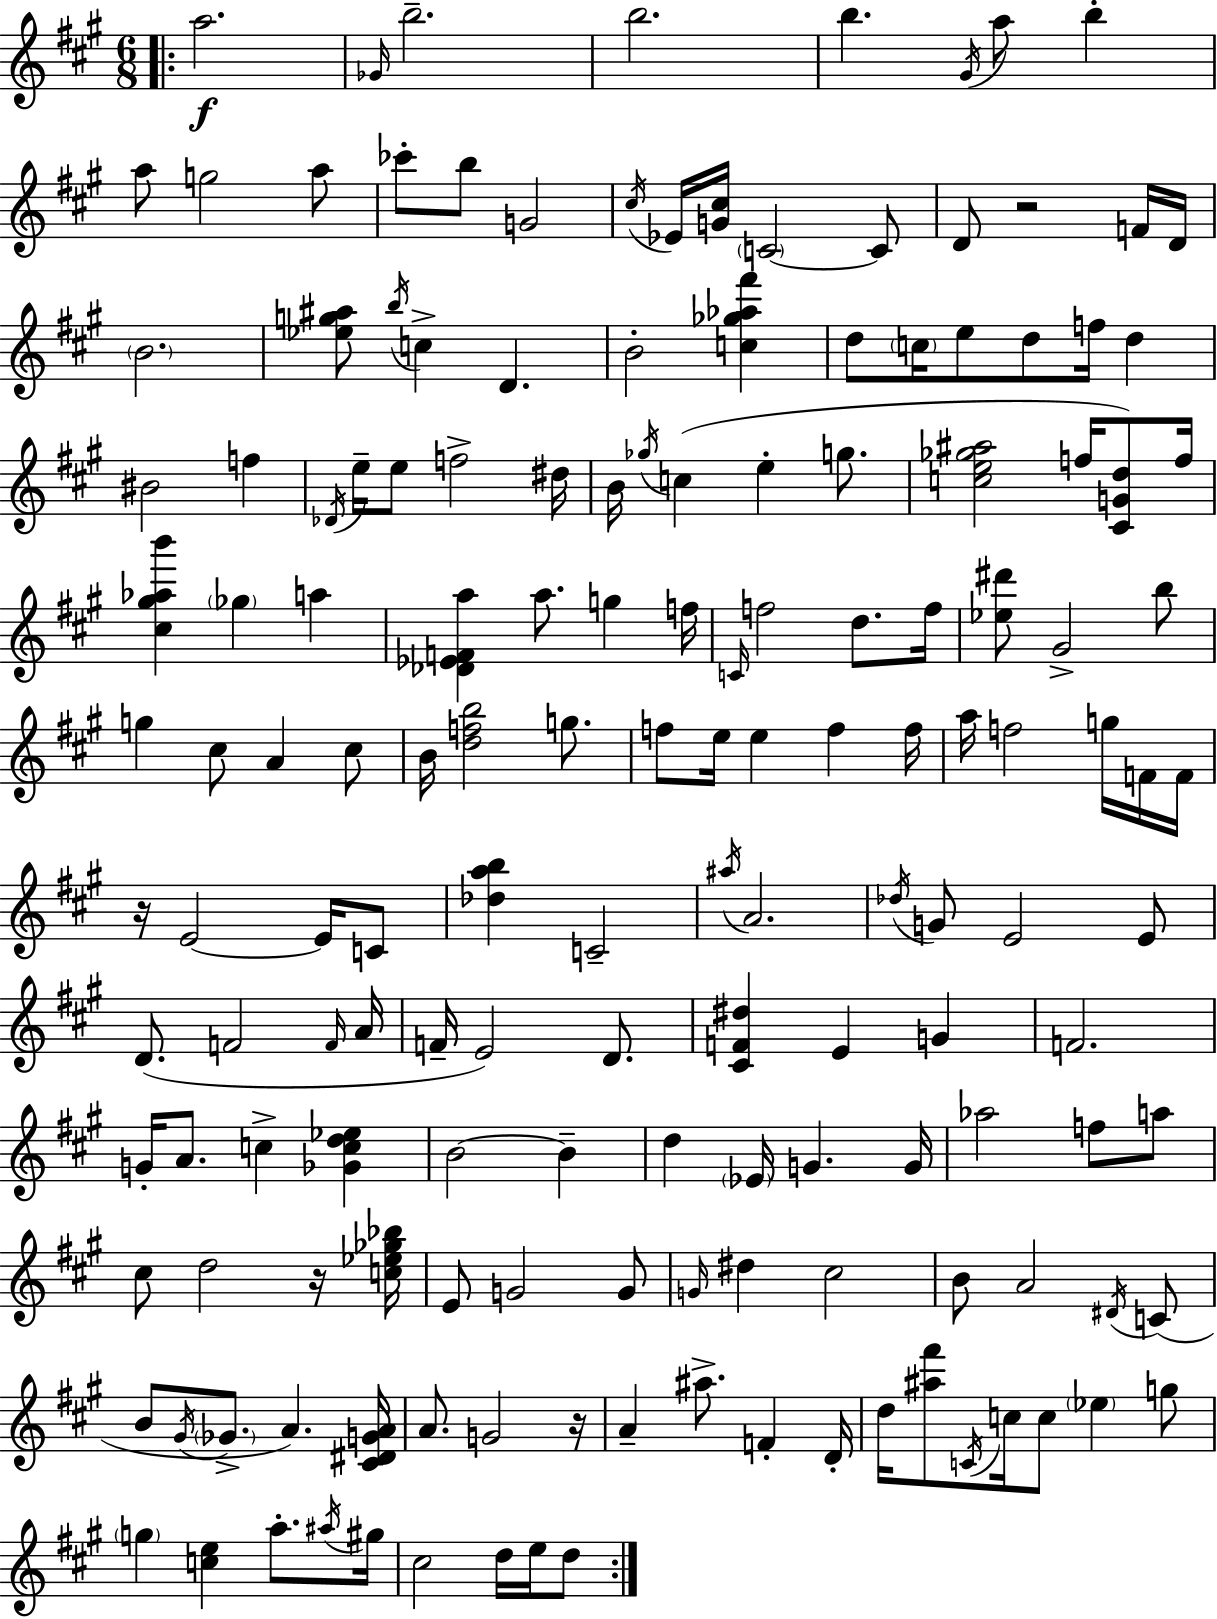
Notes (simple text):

A5/h. {Gb4/s} B5/h. B5/h. B5/q. {G#4/s} A5/e B5/q A5/e G5/h A5/e Cb6/e B5/e G4/h {C#5/s} Eb4/s [G4,C#5]/s C4/h C4/e D4/e R/h F4/s D4/s B4/h. [Eb5,G5,A#5]/e {B5/s} C5/q D4/q. B4/h [C5,Gb5,Ab5,F#6]/q D5/e C5/s E5/e D5/e F5/s D5/q B#4/h F5/q {Db4/s} E5/s E5/e F5/h D#5/s B4/s {Gb5/s} C5/q E5/q G5/e. [C5,E5,Gb5,A#5]/h F5/s [C#4,G4,D5]/e F5/s [C#5,G#5,Ab5,B6]/q Gb5/q A5/q [Db4,Eb4,F4,A5]/q A5/e. G5/q F5/s {C4/s} F5/h D5/e. F5/s [Eb5,D#6]/e G#4/h B5/e G5/q C#5/e A4/q C#5/e B4/s [D5,F5,B5]/h G5/e. F5/e E5/s E5/q F5/q F5/s A5/s F5/h G5/s F4/s F4/s R/s E4/h E4/s C4/e [Db5,A5,B5]/q C4/h {A#5/s} A4/h. {Db5/s} G4/e E4/h E4/e D4/e. F4/h {F4/s} A4/s F4/s E4/h D4/e. [C#4,F4,D#5]/q E4/q G4/q F4/h. G4/s A4/e. C5/q [Gb4,C5,D5,Eb5]/q B4/h B4/q D5/q Eb4/s G4/q. G4/s Ab5/h F5/e A5/e C#5/e D5/h R/s [C5,Eb5,Gb5,Bb5]/s E4/e G4/h G4/e {G4/s} D#5/q C#5/h B4/e A4/h {D#4/s} C4/e B4/e {G#4/s} Gb4/e. A4/q. [C#4,D#4,G4,A4]/s A4/e. G4/h R/s A4/q A#5/e. F4/q D4/s D5/s [A#5,F#6]/e {C4/s} C5/s C5/e Eb5/q G5/e G5/q [C5,E5]/q A5/e. {A#5/s} G#5/s C#5/h D5/s E5/s D5/e